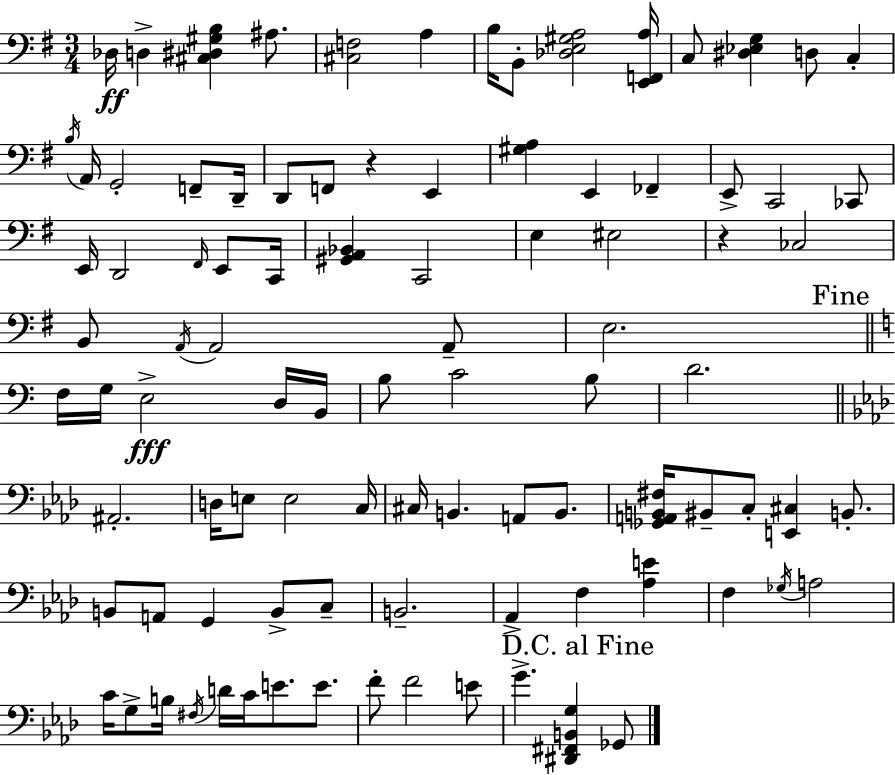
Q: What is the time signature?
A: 3/4